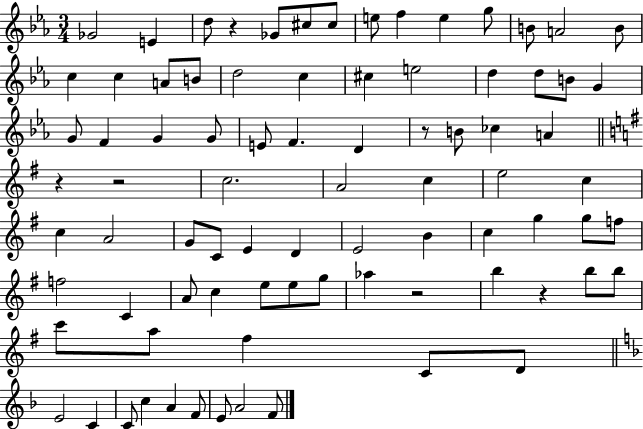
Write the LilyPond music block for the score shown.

{
  \clef treble
  \numericTimeSignature
  \time 3/4
  \key ees \major
  ges'2 e'4 | d''8 r4 ges'8 cis''8 cis''8 | e''8 f''4 e''4 g''8 | b'8 a'2 b'8 | \break c''4 c''4 a'8 b'8 | d''2 c''4 | cis''4 e''2 | d''4 d''8 b'8 g'4 | \break g'8 f'4 g'4 g'8 | e'8 f'4. d'4 | r8 b'8 ces''4 a'4 | \bar "||" \break \key e \minor r4 r2 | c''2. | a'2 c''4 | e''2 c''4 | \break c''4 a'2 | g'8 c'8 e'4 d'4 | e'2 b'4 | c''4 g''4 g''8 f''8 | \break f''2 c'4 | a'8 c''4 e''8 e''8 g''8 | aes''4 r2 | b''4 r4 b''8 b''8 | \break c'''8 a''8 fis''4 c'8 d'8 | \bar "||" \break \key f \major e'2 c'4 | c'8 c''4 a'4 f'8 | e'8 a'2 f'8 | \bar "|."
}